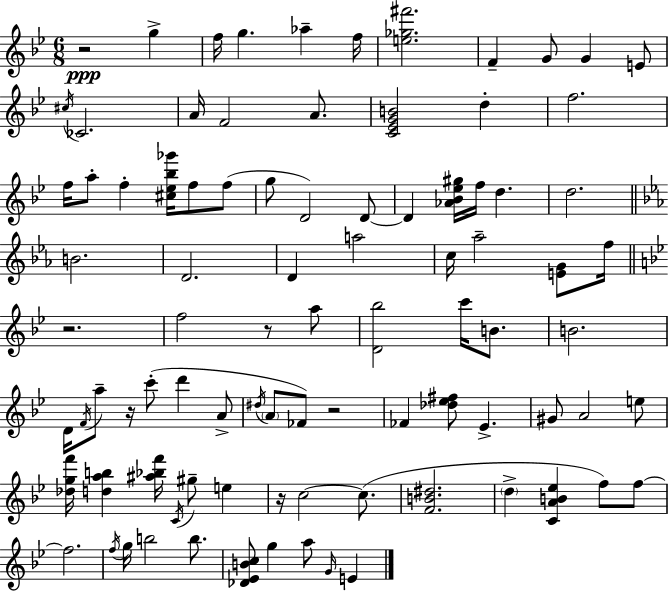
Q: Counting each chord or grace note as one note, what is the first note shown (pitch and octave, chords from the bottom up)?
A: G5